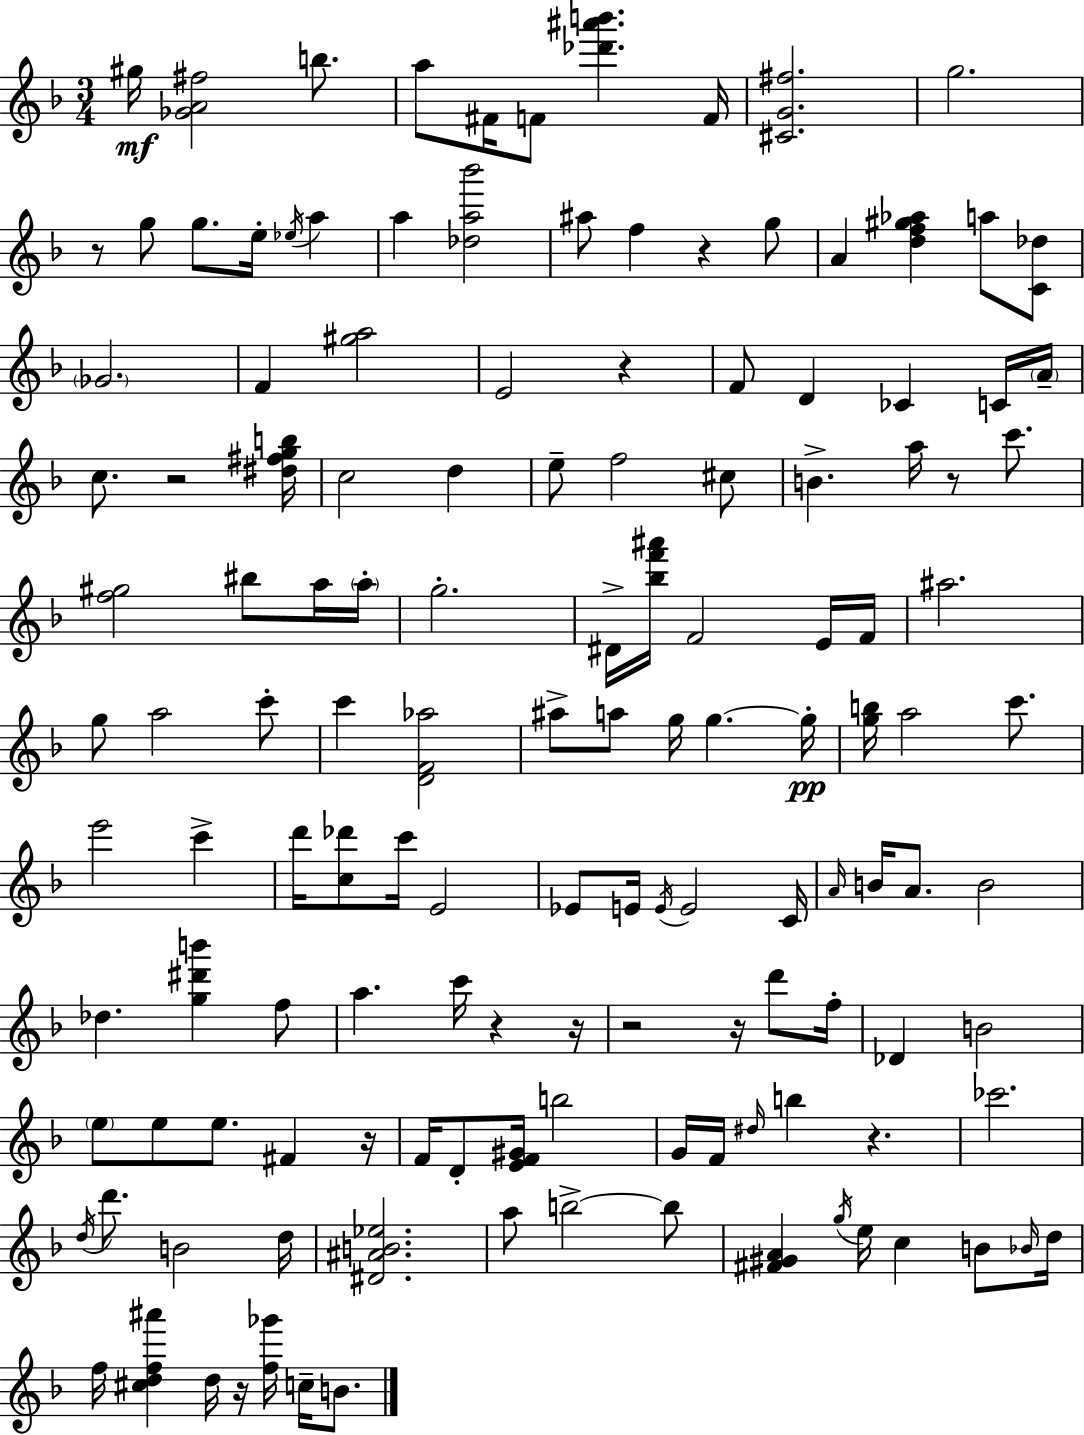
G#5/s [Gb4,A4,F#5]/h B5/e. A5/e F#4/s F4/e [Db6,A#6,B6]/q. F4/s [C#4,G4,F#5]/h. G5/h. R/e G5/e G5/e. E5/s {Eb5/s} A5/q A5/q [Db5,A5,Bb6]/h A#5/e F5/q R/q G5/e A4/q [D5,F5,G#5,Ab5]/q A5/e [C4,Db5]/e Gb4/h. F4/q [G#5,A5]/h E4/h R/q F4/e D4/q Cb4/q C4/s A4/s C5/e. R/h [D#5,F#5,G5,B5]/s C5/h D5/q E5/e F5/h C#5/e B4/q. A5/s R/e C6/e. [F5,G#5]/h B#5/e A5/s A5/s G5/h. D#4/s [Bb5,F6,A#6]/s F4/h E4/s F4/s A#5/h. G5/e A5/h C6/e C6/q [D4,F4,Ab5]/h A#5/e A5/e G5/s G5/q. G5/s [G5,B5]/s A5/h C6/e. E6/h C6/q D6/s [C5,Db6]/e C6/s E4/h Eb4/e E4/s {E4/s} E4/h C4/s {A4/s} B4/s A4/e. B4/h Db5/q. [G5,D#6,B6]/q F5/e A5/q. C6/s R/q R/s R/h R/s D6/e F5/s Db4/q B4/h E5/e E5/e E5/e. F#4/q R/s F4/s D4/e [E4,F4,G#4]/s B5/h G4/s F4/s {D#5/s} B5/q R/q. Cb6/h. {D5/s} D6/e. B4/h D5/s [D#4,A#4,B4,Eb5]/h. A5/e B5/h B5/e [F#4,G#4,A4]/q {G5/s} E5/s C5/q B4/e {Bb4/s} D5/s F5/s [C#5,D5,F5,A#6]/q D5/s R/s [F5,Gb6]/s C5/s B4/e.